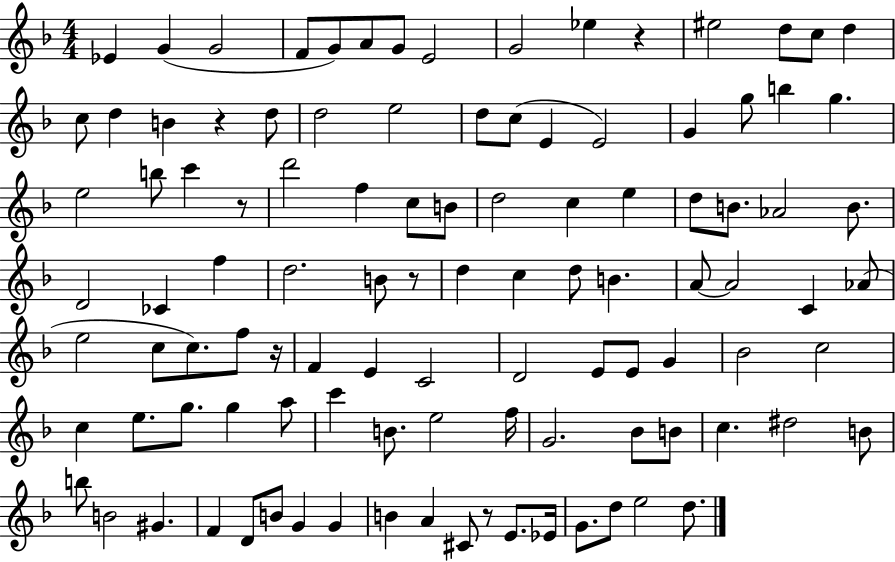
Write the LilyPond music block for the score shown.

{
  \clef treble
  \numericTimeSignature
  \time 4/4
  \key f \major
  ees'4 g'4( g'2 | f'8 g'8) a'8 g'8 e'2 | g'2 ees''4 r4 | eis''2 d''8 c''8 d''4 | \break c''8 d''4 b'4 r4 d''8 | d''2 e''2 | d''8 c''8( e'4 e'2) | g'4 g''8 b''4 g''4. | \break e''2 b''8 c'''4 r8 | d'''2 f''4 c''8 b'8 | d''2 c''4 e''4 | d''8 b'8. aes'2 b'8. | \break d'2 ces'4 f''4 | d''2. b'8 r8 | d''4 c''4 d''8 b'4. | a'8~ a'2 c'4 aes'8( | \break e''2 c''8 c''8.) f''8 r16 | f'4 e'4 c'2 | d'2 e'8 e'8 g'4 | bes'2 c''2 | \break c''4 e''8. g''8. g''4 a''8 | c'''4 b'8. e''2 f''16 | g'2. bes'8 b'8 | c''4. dis''2 b'8 | \break b''8 b'2 gis'4. | f'4 d'8 b'8 g'4 g'4 | b'4 a'4 cis'8 r8 e'8. ees'16 | g'8. d''8 e''2 d''8. | \break \bar "|."
}